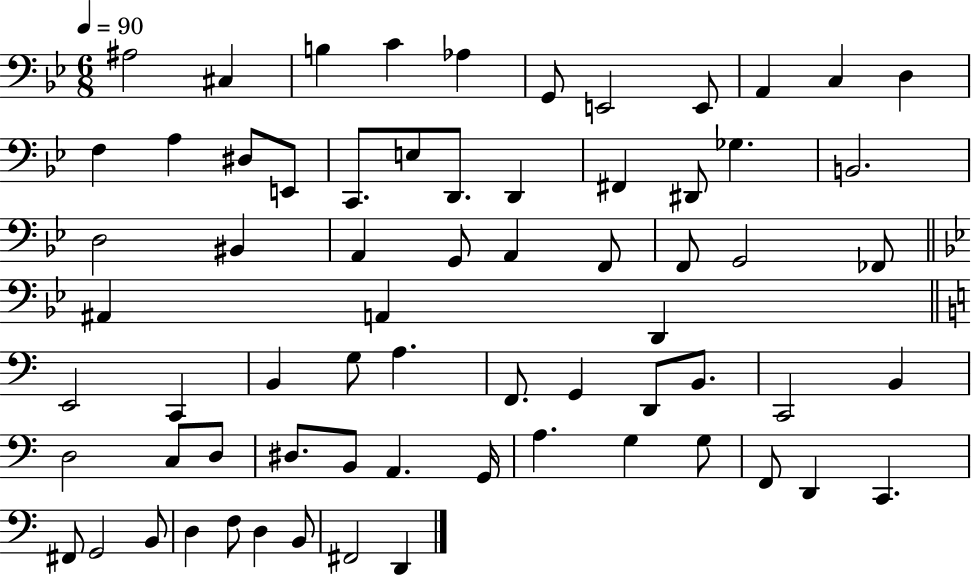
A#3/h C#3/q B3/q C4/q Ab3/q G2/e E2/h E2/e A2/q C3/q D3/q F3/q A3/q D#3/e E2/e C2/e. E3/e D2/e. D2/q F#2/q D#2/e Gb3/q. B2/h. D3/h B#2/q A2/q G2/e A2/q F2/e F2/e G2/h Fb2/e A#2/q A2/q D2/q E2/h C2/q B2/q G3/e A3/q. F2/e. G2/q D2/e B2/e. C2/h B2/q D3/h C3/e D3/e D#3/e. B2/e A2/q. G2/s A3/q. G3/q G3/e F2/e D2/q C2/q. F#2/e G2/h B2/e D3/q F3/e D3/q B2/e F#2/h D2/q